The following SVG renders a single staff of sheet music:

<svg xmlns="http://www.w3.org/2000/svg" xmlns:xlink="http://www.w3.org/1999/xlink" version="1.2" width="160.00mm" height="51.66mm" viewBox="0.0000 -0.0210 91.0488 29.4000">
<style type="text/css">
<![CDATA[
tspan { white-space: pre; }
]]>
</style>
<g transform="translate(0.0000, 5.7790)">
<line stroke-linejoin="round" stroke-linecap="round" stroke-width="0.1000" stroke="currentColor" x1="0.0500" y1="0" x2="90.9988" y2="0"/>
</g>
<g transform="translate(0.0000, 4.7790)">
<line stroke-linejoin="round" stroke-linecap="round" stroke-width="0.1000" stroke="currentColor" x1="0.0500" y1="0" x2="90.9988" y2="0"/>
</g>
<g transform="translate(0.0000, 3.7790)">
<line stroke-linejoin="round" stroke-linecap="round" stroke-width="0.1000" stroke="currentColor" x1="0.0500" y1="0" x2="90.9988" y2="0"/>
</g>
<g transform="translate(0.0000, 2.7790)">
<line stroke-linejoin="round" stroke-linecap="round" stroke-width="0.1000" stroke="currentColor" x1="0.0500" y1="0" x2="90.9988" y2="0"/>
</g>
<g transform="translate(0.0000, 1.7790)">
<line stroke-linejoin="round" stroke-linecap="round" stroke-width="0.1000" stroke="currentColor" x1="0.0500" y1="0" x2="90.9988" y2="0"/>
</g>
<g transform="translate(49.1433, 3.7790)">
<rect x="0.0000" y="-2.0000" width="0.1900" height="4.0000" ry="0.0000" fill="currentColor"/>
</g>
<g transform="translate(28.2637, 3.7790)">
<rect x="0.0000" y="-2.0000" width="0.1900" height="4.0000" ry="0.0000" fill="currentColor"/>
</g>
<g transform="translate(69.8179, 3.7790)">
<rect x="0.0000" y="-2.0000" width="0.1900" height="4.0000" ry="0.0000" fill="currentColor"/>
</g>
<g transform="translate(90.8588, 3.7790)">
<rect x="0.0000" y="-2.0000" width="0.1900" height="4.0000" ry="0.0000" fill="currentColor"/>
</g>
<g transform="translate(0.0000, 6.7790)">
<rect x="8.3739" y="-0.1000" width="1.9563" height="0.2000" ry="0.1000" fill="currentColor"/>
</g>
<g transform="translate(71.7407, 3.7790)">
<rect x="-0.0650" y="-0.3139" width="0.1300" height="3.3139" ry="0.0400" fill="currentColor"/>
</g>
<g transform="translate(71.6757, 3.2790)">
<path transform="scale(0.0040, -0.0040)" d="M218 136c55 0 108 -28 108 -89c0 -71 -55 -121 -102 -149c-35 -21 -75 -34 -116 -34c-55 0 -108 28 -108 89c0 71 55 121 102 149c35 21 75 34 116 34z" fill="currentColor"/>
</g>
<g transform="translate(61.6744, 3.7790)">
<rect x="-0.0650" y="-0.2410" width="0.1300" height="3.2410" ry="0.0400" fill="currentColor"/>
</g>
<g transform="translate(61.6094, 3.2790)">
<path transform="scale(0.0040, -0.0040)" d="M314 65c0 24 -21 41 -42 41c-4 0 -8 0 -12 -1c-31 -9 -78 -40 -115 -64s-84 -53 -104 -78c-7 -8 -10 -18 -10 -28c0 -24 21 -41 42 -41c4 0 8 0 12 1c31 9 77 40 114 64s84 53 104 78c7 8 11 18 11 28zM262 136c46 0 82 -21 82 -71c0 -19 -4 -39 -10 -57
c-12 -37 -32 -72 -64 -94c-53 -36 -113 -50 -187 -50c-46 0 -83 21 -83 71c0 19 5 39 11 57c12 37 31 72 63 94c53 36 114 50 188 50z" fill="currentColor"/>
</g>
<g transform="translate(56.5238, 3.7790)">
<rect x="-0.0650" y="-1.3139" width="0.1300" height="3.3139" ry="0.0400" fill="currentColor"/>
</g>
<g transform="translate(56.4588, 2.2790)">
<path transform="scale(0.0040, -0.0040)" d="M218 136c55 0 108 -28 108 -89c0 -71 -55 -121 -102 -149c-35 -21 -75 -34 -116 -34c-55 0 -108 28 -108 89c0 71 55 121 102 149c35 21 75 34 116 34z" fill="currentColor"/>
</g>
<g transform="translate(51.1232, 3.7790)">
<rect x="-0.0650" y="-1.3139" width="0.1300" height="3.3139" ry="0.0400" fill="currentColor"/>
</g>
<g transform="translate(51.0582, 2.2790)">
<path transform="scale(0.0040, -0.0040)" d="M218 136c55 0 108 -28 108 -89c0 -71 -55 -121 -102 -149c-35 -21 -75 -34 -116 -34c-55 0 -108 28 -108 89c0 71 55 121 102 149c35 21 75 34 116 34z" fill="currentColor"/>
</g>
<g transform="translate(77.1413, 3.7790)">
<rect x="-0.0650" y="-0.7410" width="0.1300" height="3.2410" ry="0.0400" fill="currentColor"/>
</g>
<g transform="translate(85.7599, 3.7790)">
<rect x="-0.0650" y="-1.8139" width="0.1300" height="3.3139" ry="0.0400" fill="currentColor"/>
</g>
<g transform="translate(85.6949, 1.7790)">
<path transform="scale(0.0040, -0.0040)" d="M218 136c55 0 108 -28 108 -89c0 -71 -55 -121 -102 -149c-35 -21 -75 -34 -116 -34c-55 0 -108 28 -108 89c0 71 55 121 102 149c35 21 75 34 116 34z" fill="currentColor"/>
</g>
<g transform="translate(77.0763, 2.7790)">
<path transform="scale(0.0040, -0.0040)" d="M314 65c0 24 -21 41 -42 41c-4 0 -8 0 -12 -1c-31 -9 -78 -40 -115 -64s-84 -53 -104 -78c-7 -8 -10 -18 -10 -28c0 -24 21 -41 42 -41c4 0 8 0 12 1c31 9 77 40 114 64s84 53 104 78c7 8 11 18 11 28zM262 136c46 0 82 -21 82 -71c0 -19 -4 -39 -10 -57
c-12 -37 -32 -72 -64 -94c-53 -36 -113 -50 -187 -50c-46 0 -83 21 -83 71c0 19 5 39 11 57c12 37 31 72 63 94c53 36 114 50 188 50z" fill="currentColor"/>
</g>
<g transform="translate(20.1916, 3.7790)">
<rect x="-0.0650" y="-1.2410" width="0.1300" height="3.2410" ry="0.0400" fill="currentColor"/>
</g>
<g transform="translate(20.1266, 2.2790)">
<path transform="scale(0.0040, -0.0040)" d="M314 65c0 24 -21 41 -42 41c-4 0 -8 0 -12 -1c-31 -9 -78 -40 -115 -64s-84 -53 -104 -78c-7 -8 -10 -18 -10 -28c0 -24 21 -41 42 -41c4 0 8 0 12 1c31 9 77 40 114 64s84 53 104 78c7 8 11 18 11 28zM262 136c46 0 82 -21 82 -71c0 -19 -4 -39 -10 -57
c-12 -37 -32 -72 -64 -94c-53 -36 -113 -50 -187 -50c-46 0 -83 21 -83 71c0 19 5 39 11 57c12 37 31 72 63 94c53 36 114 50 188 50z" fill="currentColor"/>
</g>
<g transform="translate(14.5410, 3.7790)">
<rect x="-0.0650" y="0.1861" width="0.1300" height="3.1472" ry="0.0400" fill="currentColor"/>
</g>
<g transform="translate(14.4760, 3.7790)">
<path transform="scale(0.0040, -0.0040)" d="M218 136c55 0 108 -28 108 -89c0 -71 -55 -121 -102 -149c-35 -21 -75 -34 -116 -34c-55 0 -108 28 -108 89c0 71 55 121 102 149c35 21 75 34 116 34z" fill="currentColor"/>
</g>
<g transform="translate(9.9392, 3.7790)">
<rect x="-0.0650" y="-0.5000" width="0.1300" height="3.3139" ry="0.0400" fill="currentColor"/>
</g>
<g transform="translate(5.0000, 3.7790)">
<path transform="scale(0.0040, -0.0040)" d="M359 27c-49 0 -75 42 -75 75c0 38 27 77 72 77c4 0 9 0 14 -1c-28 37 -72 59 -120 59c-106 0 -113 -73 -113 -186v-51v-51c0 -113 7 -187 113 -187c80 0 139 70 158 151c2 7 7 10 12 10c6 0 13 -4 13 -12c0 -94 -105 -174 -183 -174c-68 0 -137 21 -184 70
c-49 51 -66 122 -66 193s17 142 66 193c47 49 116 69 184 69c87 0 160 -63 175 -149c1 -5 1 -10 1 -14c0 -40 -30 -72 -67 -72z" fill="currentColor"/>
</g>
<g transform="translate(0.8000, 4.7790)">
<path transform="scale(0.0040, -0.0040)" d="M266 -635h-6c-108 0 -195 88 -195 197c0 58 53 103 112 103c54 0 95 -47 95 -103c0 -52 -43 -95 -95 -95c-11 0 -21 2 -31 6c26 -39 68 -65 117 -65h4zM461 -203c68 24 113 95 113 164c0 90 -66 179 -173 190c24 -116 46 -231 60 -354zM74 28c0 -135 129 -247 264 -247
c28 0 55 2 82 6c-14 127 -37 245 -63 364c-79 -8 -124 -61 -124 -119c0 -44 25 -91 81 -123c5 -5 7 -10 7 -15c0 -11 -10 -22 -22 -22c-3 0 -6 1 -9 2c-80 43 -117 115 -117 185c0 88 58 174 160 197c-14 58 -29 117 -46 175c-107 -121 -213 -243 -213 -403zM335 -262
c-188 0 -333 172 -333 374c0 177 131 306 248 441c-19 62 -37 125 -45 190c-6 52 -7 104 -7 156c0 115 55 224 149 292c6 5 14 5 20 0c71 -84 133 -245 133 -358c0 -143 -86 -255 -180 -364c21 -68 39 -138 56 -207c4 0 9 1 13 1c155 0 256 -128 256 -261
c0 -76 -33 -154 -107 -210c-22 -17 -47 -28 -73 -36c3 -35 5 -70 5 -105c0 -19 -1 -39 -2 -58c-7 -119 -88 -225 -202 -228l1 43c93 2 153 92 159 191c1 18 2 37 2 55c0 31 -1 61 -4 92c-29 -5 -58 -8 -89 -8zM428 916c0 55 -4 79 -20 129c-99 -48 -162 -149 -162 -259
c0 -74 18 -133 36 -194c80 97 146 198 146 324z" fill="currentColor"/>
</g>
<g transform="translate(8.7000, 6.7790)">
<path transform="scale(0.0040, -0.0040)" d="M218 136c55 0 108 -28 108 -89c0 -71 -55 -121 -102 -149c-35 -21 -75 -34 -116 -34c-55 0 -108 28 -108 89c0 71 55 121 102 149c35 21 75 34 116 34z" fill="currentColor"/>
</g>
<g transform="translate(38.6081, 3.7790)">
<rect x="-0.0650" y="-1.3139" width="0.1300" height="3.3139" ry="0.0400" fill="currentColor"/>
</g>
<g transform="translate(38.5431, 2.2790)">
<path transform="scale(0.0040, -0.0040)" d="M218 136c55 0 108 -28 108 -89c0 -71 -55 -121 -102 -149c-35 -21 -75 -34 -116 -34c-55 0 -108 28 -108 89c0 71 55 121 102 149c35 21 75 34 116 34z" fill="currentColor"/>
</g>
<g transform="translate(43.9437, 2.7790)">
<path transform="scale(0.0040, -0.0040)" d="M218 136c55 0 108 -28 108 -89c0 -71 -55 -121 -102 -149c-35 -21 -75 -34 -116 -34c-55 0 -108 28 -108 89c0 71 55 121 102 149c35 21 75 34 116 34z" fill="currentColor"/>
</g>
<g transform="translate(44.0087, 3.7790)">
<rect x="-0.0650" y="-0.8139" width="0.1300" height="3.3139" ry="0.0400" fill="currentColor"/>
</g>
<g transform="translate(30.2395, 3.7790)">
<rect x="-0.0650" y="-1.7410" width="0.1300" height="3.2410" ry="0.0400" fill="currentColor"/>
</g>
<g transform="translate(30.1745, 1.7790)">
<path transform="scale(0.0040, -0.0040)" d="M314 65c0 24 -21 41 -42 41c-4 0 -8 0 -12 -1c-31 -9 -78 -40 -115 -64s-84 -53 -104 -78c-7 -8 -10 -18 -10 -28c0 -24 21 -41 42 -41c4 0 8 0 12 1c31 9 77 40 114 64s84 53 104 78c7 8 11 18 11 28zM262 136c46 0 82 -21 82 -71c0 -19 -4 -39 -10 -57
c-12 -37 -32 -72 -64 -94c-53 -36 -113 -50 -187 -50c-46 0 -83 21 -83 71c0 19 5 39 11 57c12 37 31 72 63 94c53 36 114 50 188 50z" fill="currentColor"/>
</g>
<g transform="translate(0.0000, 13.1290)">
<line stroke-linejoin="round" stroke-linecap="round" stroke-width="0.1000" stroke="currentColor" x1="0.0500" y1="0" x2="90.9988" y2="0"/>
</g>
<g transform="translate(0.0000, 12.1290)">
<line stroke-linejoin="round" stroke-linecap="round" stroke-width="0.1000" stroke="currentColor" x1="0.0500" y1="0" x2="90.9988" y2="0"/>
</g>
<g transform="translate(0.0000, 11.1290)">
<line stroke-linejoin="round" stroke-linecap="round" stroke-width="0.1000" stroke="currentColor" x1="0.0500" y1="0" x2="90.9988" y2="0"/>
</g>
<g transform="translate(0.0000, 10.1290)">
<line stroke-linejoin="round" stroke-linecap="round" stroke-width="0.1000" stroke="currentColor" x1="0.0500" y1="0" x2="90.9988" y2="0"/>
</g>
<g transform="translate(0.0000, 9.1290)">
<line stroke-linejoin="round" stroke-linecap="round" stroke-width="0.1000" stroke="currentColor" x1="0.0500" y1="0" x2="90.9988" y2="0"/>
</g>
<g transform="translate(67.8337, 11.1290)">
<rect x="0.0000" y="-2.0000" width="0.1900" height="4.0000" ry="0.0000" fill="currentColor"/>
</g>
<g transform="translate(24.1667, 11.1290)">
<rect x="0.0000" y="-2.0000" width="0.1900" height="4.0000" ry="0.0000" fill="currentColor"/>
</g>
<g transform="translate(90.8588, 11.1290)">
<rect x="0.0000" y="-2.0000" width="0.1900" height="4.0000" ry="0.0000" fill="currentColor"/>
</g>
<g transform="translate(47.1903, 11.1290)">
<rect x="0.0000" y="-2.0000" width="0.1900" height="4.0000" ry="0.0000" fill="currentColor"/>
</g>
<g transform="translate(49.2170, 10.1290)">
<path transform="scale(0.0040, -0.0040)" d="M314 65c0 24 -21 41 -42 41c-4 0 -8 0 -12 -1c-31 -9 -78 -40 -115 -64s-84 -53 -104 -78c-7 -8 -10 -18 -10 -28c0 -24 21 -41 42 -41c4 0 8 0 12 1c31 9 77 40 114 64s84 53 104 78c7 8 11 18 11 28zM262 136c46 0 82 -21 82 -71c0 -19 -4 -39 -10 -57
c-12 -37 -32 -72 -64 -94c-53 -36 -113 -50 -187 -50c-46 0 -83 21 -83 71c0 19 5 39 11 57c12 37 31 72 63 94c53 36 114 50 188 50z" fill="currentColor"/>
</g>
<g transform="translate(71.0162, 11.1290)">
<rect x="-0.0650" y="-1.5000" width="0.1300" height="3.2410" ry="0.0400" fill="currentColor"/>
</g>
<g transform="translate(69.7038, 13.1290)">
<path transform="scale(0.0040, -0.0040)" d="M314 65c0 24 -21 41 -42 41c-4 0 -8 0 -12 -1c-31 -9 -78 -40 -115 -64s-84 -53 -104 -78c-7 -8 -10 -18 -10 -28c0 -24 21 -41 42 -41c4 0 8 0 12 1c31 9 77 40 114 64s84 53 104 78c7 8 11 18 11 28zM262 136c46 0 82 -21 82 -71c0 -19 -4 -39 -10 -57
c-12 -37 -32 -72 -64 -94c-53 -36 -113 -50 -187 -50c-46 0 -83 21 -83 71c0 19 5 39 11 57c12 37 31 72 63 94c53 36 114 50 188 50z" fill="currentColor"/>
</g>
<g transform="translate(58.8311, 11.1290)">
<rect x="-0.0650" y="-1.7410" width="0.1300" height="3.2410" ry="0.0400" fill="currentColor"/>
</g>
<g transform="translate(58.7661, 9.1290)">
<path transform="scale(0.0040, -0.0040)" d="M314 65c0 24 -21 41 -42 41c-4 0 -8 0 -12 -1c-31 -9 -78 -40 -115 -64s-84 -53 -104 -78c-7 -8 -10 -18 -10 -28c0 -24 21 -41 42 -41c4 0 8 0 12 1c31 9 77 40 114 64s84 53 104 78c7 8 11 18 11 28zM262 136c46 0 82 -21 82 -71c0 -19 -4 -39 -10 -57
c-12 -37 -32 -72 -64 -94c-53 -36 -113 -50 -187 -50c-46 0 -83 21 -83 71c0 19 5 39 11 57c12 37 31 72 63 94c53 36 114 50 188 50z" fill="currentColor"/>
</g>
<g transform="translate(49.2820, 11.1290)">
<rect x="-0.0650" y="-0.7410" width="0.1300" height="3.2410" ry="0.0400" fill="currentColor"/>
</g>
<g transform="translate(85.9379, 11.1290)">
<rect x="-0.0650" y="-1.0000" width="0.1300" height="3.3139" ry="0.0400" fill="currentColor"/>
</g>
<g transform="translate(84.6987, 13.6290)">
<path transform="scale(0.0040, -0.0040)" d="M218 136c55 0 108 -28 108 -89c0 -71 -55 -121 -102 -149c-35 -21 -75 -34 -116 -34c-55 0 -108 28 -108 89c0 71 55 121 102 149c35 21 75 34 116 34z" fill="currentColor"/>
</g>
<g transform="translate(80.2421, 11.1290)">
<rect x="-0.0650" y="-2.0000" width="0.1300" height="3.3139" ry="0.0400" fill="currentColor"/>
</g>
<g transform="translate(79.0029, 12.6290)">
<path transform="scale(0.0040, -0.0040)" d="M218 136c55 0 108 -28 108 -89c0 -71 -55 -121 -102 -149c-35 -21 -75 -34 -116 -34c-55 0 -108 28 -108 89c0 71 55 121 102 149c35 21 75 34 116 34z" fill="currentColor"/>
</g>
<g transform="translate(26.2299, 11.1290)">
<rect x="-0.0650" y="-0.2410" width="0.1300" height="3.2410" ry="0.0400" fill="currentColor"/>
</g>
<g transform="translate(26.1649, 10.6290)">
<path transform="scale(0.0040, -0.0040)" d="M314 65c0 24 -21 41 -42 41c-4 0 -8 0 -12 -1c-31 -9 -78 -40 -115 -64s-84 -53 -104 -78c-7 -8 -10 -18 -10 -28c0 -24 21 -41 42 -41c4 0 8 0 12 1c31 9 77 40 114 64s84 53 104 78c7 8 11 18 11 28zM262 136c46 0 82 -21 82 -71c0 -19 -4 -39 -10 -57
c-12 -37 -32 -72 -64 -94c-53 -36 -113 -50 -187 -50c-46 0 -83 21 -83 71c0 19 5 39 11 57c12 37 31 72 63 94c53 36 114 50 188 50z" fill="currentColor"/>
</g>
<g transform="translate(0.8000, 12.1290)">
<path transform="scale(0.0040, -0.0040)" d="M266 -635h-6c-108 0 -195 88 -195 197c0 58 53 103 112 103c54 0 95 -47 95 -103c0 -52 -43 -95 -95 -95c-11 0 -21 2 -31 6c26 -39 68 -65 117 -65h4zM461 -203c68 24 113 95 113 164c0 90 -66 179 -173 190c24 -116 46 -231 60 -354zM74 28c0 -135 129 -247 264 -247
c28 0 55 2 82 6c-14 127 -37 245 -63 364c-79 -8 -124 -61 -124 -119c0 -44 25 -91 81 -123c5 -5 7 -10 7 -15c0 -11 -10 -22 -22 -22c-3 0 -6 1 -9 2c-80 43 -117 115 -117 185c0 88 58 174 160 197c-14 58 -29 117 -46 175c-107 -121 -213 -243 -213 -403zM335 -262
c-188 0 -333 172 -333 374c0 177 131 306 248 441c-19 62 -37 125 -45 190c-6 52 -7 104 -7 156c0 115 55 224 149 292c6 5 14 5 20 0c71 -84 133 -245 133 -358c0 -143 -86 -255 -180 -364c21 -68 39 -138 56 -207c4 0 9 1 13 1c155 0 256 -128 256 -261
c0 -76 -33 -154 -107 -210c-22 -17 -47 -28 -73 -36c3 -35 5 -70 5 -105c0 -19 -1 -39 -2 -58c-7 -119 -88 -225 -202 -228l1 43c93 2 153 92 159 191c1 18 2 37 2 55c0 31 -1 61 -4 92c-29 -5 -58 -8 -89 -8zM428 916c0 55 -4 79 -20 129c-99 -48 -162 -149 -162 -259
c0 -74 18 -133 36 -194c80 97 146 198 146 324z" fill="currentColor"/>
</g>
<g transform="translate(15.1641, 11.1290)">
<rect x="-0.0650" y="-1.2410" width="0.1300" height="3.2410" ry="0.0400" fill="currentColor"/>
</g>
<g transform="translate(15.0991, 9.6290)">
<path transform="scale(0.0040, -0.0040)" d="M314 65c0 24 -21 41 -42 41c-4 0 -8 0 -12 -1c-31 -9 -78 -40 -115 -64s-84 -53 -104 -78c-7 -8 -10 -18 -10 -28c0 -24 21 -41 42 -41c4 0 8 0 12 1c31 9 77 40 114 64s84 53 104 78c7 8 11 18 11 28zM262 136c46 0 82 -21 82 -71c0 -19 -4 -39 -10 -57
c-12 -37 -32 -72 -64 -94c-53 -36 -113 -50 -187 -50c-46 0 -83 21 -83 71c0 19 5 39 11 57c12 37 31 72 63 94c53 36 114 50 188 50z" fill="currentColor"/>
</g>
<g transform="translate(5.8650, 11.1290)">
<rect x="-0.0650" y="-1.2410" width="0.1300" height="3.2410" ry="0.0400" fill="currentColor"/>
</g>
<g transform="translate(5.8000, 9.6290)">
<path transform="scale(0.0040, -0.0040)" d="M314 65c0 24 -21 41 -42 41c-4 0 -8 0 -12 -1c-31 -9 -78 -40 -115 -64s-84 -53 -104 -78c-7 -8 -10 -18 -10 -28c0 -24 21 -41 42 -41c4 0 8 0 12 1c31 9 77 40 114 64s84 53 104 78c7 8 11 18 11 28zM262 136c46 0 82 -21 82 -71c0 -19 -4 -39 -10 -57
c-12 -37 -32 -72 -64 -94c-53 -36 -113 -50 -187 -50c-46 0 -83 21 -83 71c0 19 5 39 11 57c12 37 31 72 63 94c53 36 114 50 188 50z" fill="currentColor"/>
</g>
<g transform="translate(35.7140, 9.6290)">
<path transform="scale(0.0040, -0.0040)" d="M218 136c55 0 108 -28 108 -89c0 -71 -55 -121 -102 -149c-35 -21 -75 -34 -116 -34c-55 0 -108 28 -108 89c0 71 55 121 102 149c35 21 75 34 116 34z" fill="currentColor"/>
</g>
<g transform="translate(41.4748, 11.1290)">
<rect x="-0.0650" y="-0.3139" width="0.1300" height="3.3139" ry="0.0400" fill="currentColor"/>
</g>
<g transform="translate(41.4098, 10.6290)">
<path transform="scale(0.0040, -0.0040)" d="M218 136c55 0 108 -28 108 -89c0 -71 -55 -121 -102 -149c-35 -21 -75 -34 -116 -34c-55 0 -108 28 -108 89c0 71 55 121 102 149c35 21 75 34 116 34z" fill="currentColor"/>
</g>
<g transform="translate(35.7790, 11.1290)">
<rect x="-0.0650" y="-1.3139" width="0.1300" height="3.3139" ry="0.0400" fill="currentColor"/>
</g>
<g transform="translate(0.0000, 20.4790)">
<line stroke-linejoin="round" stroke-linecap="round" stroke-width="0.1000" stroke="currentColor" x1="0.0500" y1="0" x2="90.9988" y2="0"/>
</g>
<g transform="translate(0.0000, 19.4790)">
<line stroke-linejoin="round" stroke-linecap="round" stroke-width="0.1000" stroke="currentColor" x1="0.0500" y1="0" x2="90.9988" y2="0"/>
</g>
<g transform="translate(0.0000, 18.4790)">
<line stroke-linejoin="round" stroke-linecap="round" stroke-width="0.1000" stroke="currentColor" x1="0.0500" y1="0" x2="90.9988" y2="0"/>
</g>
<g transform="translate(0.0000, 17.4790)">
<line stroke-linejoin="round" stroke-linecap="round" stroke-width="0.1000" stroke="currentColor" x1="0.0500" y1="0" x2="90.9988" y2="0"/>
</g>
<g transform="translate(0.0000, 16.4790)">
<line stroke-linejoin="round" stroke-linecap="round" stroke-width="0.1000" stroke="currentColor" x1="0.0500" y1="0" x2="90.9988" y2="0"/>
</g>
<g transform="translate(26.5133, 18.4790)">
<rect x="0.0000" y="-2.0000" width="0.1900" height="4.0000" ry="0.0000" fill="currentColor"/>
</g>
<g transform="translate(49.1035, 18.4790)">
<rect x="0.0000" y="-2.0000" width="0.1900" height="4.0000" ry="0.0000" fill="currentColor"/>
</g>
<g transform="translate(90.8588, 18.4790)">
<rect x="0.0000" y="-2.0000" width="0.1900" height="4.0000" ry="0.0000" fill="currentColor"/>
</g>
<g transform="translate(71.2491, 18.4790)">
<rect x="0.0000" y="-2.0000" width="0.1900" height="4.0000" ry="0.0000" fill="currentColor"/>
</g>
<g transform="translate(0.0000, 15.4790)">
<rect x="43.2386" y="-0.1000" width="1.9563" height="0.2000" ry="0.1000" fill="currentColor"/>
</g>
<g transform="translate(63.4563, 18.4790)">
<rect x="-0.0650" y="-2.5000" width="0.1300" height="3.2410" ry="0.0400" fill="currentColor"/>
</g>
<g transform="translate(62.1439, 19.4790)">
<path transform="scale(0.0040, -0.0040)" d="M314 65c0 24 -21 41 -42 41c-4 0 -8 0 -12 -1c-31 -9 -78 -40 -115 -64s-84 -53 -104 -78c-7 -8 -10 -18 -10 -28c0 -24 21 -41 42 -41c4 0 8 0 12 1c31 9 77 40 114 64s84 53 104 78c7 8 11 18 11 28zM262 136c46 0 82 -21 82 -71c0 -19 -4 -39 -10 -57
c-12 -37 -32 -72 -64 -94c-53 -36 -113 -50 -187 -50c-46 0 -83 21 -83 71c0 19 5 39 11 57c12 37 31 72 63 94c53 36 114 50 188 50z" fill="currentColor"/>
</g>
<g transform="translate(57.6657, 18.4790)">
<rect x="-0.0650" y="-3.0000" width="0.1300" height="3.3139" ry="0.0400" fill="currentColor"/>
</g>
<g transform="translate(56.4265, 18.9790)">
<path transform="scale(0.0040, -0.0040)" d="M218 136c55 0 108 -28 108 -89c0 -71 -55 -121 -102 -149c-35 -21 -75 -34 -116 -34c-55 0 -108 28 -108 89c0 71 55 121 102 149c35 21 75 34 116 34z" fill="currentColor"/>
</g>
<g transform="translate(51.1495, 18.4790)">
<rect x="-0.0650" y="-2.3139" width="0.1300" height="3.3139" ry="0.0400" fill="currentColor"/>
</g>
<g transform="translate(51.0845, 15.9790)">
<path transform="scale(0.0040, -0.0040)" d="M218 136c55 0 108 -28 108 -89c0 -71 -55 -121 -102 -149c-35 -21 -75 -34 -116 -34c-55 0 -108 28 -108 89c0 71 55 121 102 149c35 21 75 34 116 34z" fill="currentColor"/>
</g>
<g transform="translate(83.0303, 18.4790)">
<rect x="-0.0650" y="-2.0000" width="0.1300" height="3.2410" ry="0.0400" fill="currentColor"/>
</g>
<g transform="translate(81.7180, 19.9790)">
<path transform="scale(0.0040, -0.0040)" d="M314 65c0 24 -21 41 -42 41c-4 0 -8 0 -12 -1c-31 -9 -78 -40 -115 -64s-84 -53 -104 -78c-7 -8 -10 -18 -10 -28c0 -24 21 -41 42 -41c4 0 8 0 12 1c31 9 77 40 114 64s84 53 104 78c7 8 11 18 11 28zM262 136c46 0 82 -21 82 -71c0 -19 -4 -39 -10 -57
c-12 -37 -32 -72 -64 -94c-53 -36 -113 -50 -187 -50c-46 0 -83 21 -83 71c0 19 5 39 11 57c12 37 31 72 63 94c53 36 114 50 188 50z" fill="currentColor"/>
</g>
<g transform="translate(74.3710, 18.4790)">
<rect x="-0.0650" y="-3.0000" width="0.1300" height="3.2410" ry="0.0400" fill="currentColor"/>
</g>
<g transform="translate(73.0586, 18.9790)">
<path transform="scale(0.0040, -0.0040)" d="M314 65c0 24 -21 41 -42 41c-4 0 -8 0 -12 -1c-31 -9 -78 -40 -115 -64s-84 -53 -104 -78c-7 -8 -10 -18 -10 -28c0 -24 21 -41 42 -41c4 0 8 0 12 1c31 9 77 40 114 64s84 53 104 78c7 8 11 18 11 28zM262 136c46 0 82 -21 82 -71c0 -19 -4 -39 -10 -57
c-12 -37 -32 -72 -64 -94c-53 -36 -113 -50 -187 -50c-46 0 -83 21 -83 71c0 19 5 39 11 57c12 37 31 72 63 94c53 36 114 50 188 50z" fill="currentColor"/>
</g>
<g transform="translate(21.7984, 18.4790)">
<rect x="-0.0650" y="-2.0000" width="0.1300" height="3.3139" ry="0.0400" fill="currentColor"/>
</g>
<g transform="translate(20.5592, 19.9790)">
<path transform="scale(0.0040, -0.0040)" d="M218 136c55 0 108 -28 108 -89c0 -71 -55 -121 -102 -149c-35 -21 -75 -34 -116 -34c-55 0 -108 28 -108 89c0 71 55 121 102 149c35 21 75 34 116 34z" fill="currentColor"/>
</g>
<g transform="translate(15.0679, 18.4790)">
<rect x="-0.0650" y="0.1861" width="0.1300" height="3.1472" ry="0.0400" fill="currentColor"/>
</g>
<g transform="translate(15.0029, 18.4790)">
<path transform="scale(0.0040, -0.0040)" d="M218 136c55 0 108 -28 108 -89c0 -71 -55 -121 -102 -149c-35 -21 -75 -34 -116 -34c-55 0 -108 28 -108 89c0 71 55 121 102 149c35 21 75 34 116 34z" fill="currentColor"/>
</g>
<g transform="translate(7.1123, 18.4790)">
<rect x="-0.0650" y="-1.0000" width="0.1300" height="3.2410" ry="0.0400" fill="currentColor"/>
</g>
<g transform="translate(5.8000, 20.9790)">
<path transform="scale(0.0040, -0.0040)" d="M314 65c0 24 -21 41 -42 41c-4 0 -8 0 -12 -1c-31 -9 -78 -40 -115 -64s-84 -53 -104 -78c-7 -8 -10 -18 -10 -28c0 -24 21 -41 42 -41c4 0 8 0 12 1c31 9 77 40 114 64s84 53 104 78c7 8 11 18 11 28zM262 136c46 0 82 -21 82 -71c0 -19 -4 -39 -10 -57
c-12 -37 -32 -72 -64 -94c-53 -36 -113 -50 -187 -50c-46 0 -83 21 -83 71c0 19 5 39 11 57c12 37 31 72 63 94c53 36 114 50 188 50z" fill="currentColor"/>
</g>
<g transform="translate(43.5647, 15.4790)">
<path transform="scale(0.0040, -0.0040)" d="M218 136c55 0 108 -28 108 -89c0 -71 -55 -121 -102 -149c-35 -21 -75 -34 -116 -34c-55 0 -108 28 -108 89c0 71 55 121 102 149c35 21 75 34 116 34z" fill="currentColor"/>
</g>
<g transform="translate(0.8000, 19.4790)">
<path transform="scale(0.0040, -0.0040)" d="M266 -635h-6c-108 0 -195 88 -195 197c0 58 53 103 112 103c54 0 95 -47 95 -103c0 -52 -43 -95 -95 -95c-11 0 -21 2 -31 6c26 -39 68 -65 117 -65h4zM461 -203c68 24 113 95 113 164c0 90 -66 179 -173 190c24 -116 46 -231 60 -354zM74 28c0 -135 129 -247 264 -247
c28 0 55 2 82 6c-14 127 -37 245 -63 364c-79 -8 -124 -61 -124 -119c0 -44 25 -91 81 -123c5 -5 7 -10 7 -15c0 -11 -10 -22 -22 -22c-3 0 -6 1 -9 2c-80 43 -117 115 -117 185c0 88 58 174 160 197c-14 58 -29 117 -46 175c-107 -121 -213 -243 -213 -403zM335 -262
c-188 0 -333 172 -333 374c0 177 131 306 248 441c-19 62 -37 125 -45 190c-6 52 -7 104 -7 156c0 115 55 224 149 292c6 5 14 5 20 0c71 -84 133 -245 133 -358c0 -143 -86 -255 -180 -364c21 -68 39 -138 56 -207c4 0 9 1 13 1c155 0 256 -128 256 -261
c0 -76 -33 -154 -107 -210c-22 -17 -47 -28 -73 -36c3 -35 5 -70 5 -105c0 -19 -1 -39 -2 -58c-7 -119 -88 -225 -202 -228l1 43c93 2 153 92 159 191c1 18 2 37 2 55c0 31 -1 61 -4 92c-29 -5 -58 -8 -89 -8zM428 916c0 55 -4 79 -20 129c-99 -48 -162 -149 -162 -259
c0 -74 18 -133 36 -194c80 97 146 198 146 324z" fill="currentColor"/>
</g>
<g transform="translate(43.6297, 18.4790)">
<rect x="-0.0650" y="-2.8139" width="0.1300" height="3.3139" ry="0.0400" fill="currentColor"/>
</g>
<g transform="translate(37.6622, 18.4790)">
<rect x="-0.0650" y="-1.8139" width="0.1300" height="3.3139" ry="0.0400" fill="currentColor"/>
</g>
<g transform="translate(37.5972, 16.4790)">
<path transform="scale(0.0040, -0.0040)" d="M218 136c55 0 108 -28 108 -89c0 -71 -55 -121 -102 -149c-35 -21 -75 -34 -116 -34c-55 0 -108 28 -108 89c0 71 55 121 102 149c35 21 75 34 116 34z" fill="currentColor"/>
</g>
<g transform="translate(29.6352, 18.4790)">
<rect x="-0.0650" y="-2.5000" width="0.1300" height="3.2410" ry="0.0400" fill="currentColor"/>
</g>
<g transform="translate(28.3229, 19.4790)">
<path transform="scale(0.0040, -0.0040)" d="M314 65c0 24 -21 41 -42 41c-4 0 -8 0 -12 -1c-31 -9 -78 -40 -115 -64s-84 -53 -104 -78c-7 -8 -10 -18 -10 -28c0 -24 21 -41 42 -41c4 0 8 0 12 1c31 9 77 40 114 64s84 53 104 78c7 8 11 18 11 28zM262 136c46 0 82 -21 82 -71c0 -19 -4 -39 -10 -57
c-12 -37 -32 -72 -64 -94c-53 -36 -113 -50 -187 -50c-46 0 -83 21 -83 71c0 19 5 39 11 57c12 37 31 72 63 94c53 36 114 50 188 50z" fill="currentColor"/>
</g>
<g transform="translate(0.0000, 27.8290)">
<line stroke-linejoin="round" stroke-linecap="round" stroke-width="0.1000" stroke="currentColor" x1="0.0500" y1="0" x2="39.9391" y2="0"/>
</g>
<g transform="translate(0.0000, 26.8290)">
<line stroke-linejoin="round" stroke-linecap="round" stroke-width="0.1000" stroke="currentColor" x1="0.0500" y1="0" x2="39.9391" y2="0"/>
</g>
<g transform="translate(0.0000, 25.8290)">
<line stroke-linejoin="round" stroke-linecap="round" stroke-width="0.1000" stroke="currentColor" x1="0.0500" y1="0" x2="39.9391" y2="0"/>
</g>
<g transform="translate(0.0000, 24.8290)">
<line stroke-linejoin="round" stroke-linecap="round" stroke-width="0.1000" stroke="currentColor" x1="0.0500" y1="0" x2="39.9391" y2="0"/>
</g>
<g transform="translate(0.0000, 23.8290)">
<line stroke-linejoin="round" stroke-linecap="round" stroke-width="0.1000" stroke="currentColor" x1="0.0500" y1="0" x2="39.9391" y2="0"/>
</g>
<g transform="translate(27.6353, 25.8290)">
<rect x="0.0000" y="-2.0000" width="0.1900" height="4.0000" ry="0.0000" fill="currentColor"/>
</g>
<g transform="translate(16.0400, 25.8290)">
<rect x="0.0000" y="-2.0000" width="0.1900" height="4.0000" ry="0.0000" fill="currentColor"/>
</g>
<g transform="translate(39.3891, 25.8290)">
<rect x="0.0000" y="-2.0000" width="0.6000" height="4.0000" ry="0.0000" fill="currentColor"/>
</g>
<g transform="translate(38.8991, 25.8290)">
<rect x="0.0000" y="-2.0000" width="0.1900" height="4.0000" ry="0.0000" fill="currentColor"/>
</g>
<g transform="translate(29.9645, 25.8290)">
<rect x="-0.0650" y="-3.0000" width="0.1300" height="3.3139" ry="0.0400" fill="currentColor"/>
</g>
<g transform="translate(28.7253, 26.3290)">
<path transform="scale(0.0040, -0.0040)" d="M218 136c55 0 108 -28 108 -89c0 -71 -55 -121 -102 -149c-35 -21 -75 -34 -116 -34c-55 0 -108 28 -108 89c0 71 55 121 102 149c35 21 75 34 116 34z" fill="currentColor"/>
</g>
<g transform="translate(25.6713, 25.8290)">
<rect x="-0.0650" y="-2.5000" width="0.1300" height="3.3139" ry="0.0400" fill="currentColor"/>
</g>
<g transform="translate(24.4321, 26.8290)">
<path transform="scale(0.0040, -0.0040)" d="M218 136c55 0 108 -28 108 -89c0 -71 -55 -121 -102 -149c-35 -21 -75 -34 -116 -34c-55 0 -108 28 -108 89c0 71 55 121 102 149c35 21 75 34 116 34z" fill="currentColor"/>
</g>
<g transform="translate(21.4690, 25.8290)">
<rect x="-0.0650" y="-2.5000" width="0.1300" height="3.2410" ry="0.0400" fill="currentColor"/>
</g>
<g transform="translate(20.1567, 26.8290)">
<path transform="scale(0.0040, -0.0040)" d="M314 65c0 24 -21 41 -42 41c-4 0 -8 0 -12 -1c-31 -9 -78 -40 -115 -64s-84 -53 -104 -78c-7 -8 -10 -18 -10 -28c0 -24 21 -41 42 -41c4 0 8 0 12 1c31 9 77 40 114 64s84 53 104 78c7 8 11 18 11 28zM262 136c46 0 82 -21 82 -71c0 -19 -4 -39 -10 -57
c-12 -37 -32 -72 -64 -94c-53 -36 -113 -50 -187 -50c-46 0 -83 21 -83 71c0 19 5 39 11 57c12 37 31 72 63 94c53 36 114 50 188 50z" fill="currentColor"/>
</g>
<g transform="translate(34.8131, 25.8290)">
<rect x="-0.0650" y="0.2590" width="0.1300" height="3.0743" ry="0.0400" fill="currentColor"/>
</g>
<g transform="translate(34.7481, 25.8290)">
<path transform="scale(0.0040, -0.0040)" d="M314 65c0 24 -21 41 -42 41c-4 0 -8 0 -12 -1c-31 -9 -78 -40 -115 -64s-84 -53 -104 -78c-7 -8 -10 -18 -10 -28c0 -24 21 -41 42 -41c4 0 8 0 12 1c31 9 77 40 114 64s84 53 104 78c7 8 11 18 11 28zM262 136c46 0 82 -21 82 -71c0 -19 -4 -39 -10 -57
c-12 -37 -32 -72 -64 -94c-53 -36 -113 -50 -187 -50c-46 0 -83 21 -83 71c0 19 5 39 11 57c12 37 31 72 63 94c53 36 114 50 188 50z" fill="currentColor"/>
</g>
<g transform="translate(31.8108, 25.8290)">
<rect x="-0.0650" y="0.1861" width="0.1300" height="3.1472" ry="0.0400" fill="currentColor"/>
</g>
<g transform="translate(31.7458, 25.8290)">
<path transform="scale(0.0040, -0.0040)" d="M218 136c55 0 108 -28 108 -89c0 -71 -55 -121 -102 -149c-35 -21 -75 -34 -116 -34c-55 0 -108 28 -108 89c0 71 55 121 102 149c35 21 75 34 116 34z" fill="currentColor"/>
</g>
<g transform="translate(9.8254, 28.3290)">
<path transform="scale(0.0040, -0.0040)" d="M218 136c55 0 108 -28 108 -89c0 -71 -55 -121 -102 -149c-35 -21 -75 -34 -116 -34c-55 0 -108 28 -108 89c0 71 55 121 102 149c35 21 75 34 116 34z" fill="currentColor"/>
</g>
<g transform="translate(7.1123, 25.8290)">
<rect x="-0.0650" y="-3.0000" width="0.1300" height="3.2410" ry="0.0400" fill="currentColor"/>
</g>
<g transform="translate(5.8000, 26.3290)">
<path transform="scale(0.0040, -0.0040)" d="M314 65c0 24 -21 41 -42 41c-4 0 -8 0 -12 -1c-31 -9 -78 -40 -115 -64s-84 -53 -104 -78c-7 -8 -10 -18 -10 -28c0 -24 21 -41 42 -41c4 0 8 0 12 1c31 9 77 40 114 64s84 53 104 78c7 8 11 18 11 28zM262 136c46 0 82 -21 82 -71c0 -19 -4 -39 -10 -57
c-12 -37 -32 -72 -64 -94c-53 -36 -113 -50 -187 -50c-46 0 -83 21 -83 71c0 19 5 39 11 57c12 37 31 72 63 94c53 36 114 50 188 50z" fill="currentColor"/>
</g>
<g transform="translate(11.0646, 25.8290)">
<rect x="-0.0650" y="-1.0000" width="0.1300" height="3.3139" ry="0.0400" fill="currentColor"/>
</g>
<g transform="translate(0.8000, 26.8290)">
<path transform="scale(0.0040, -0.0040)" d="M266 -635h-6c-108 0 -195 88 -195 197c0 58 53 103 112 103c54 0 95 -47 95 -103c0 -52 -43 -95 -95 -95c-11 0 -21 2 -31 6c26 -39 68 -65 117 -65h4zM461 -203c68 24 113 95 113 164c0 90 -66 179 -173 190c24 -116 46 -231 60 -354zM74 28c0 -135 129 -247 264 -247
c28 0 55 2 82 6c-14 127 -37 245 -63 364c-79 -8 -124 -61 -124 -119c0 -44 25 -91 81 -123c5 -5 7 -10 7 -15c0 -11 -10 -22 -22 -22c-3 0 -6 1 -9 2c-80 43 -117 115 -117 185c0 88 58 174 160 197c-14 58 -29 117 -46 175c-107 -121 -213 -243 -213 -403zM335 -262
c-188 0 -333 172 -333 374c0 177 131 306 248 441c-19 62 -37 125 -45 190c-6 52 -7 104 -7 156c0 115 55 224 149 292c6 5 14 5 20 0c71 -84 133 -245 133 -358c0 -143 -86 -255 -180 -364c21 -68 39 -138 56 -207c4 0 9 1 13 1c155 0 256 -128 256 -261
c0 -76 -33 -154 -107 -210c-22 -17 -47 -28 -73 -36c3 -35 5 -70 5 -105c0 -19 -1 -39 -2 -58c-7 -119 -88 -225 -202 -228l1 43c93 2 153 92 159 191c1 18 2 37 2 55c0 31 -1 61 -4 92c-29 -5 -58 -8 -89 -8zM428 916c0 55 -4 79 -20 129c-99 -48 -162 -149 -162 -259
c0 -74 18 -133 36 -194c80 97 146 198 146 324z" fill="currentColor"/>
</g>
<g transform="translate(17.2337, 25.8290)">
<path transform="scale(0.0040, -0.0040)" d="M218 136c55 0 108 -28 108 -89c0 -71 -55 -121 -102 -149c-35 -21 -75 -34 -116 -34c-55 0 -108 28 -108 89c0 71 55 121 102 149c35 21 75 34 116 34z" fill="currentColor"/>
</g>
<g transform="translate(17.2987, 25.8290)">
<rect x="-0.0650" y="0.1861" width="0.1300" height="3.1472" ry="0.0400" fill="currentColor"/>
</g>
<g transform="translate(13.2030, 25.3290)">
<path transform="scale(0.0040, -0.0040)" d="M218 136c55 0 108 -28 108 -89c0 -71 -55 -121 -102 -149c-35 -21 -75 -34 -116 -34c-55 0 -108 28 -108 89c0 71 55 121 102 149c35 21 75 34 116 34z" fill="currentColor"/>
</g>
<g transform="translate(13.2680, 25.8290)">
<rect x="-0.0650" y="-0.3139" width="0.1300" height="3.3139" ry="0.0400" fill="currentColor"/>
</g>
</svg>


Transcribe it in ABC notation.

X:1
T:
M:C
L:1/8
K:C
C2 B2 e4 | f4 e2 d2 | e2 e2 c4 | c2 d4 f2 |
e4 e4 | c4 e2 c2 | d4 f4 | E4 F2 D2 |
D4 B2 F2 | G4 f2 a2 | g2 A2 G4 | A4 F4 |
A4 D2 c2 | B2 G4 G2 | A2 B2 B4 |]